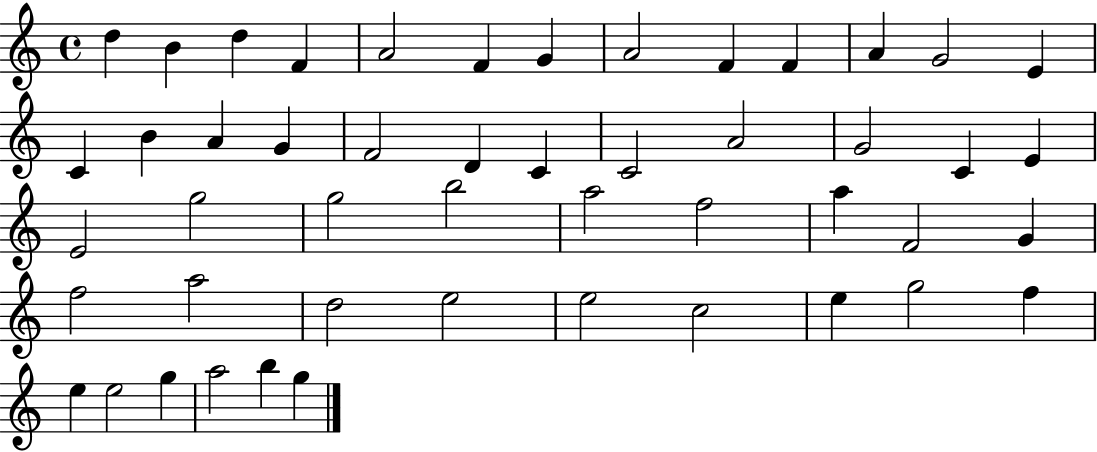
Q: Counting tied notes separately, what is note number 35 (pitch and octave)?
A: F5